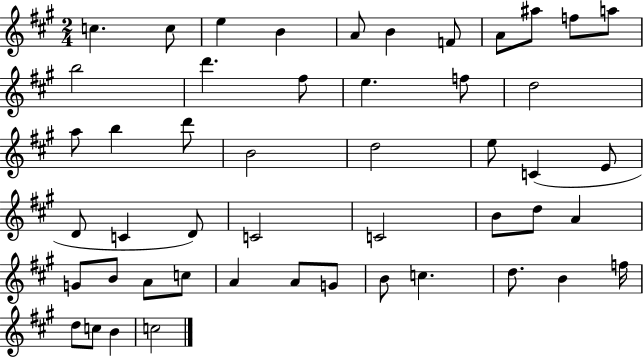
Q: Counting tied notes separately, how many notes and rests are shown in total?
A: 49